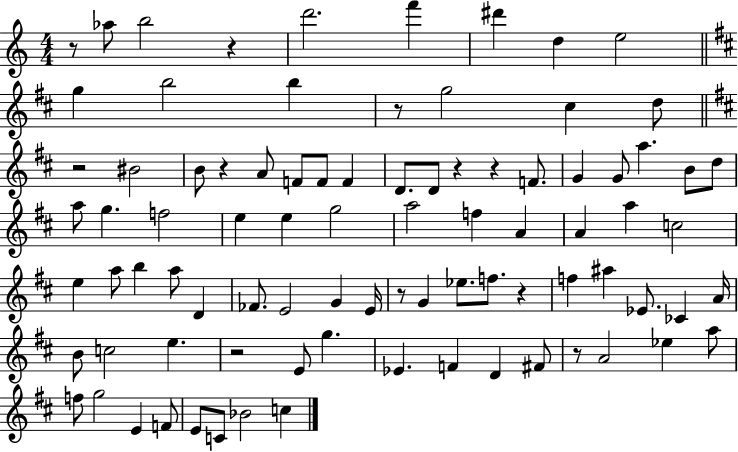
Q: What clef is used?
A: treble